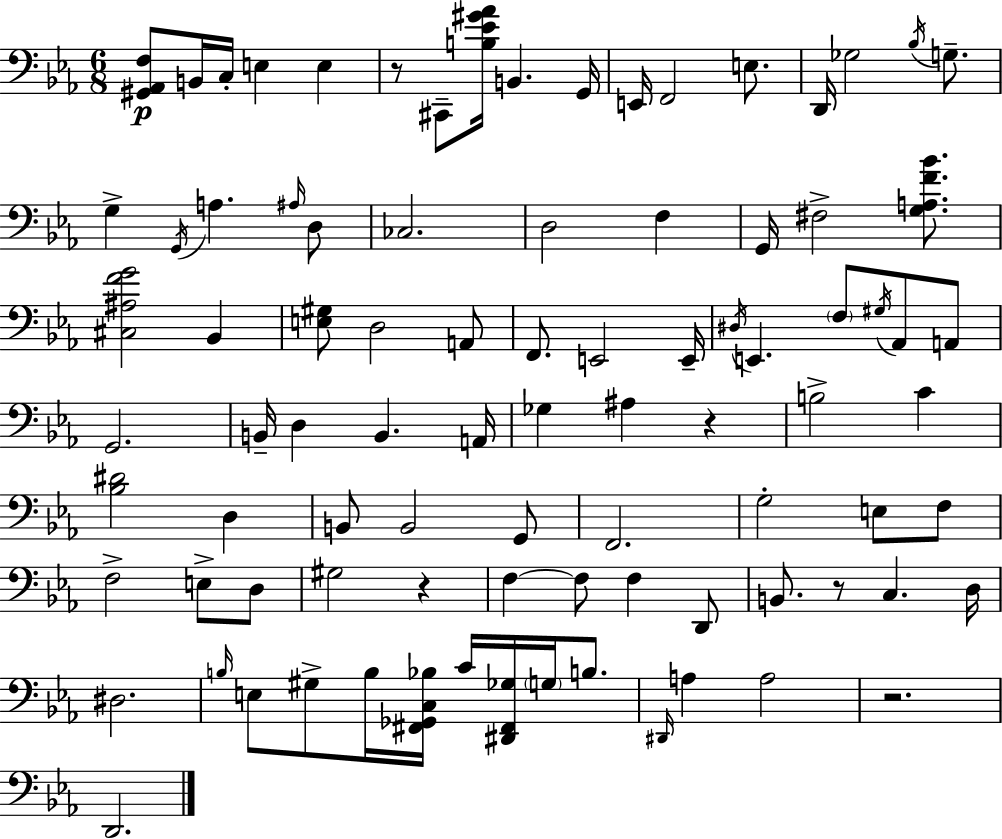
[G#2,Ab2,F3]/e B2/s C3/s E3/q E3/q R/e C#2/e [B3,Eb4,G#4,Ab4]/s B2/q. G2/s E2/s F2/h E3/e. D2/s Gb3/h {Bb3/s} G3/e. G3/q {G2/s} A3/q. {A#3/s} D3/e Cb3/h. D3/h F3/q G2/s F#3/h [G3,A3,F4,Bb4]/e. [C#3,A#3,F4,G4]/h Bb2/q [E3,G#3]/e D3/h A2/e F2/e. E2/h E2/s {D#3/s} E2/q. F3/e {G#3/s} Ab2/e A2/e G2/h. B2/s D3/q B2/q. A2/s Gb3/q A#3/q R/q B3/h C4/q [Bb3,D#4]/h D3/q B2/e B2/h G2/e F2/h. G3/h E3/e F3/e F3/h E3/e D3/e G#3/h R/q F3/q F3/e F3/q D2/e B2/e. R/e C3/q. D3/s D#3/h. {B3/s} E3/e G#3/e B3/s [F#2,Gb2,C3,Bb3]/s C4/s [D#2,F#2,Gb3]/s G3/s B3/e. {D#2/s} A3/q A3/h R/h. D2/h.